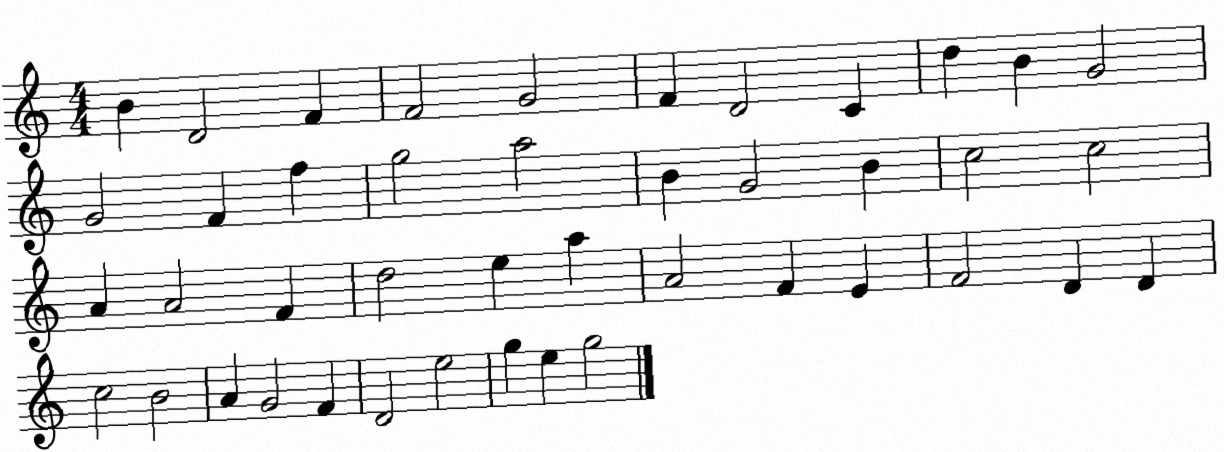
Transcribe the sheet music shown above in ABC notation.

X:1
T:
M:4/4
L:1/8
K:C
B2 D4 F2 | F4 G4 | F2 D4 C2 | d2 B2 G4 |
G4 F2 f2 | g4 a4 | B2 G4 B2 | c4 c4 |
A2 A4 F2 | d4 e2 a2 | A4 F2 E2 | F4 D2 D2 |
c4 B4 | A2 G4 F2 | D4 e4 | g2 e2 g4 |]